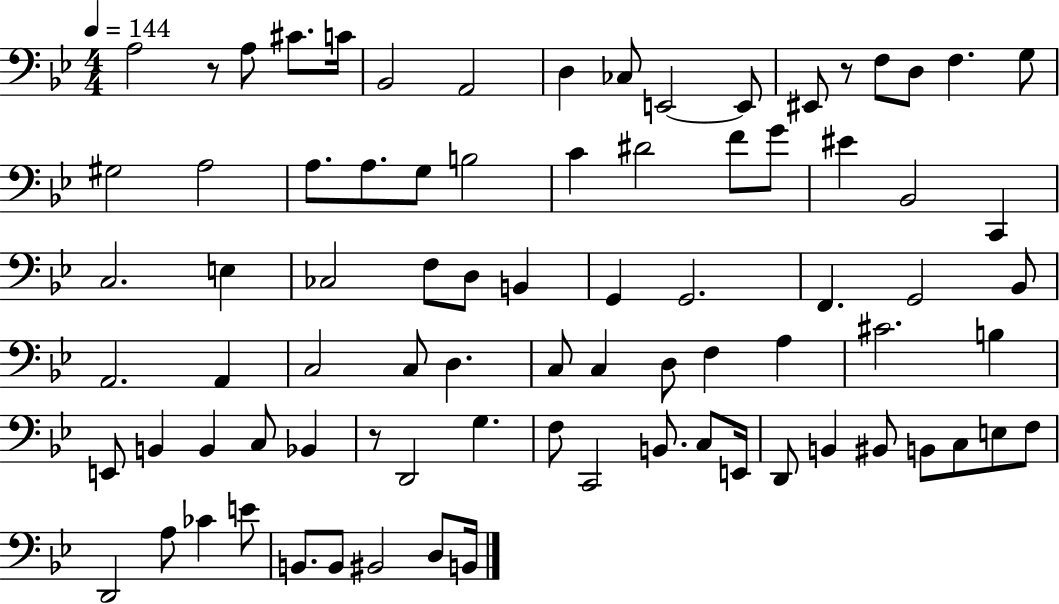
A3/h R/e A3/e C#4/e. C4/s Bb2/h A2/h D3/q Cb3/e E2/h E2/e E#2/e R/e F3/e D3/e F3/q. G3/e G#3/h A3/h A3/e. A3/e. G3/e B3/h C4/q D#4/h F4/e G4/e E#4/q Bb2/h C2/q C3/h. E3/q Cb3/h F3/e D3/e B2/q G2/q G2/h. F2/q. G2/h Bb2/e A2/h. A2/q C3/h C3/e D3/q. C3/e C3/q D3/e F3/q A3/q C#4/h. B3/q E2/e B2/q B2/q C3/e Bb2/q R/e D2/h G3/q. F3/e C2/h B2/e. C3/e E2/s D2/e B2/q B#2/e B2/e C3/e E3/e F3/e D2/h A3/e Cb4/q E4/e B2/e. B2/e B#2/h D3/e B2/s